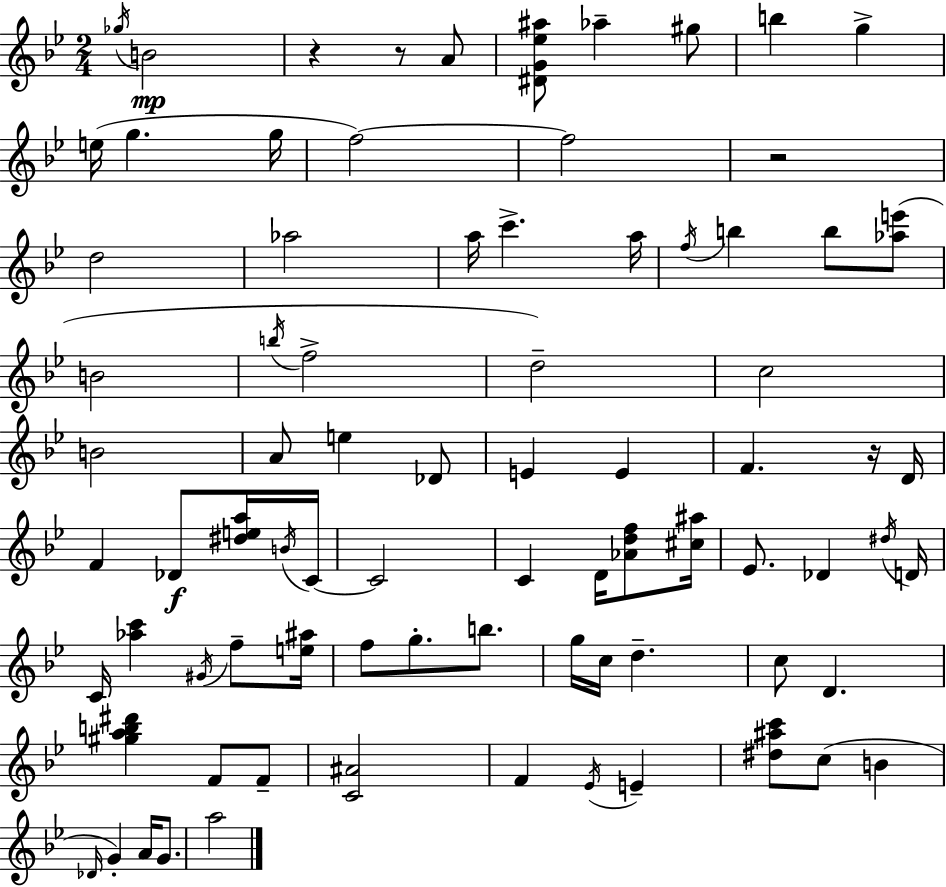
{
  \clef treble
  \numericTimeSignature
  \time 2/4
  \key bes \major
  \acciaccatura { ges''16 }\mp b'2 | r4 r8 a'8 | <dis' g' ees'' ais''>8 aes''4-- gis''8 | b''4 g''4-> | \break e''16( g''4. g''16 | f''2~) | f''2 | r2 | \break d''2 | aes''2 | a''16 c'''4.-> a''16 | \acciaccatura { f''16 } b''4 b''8 <aes'' e'''>8( | \break b'2 | \acciaccatura { b''16 } f''2-> | d''2--) | c''2 | \break b'2 | a'8 e''4 des'8 | e'4 e'4 | f'4. r16 d'16 | \break f'4 des'8\f <dis'' e'' a''>16 \acciaccatura { b'16 } c'16~ | c'2 | c'4 d'16 <aes' d'' f''>8 <cis'' ais''>16 | ees'8. des'4 \acciaccatura { dis''16 } d'16 | \break c'16 <aes'' c'''>4 \acciaccatura { gis'16 } f''8-- <e'' ais''>16 | f''8 g''8.-. b''8. | g''16 c''16 d''4.-- | c''8 d'4. | \break <gis'' a'' b'' dis'''>4 f'8 f'8-- | <c' ais'>2 | f'4 \acciaccatura { ees'16 } e'4-- | <dis'' ais'' c'''>8 c''8( b'4 | \break \grace { des'16 } g'4-.) a'16 g'8. | a''2 | \bar "|."
}